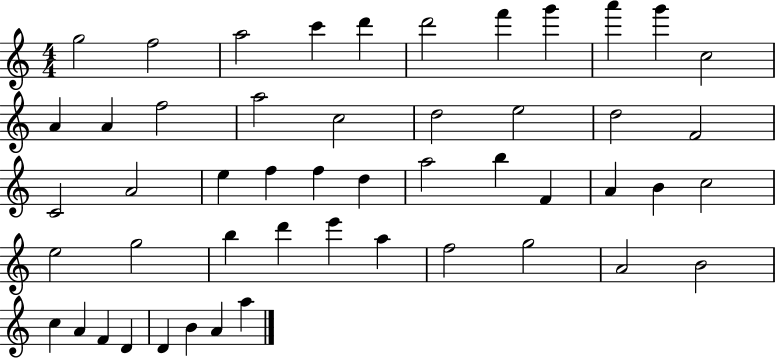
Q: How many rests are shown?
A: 0